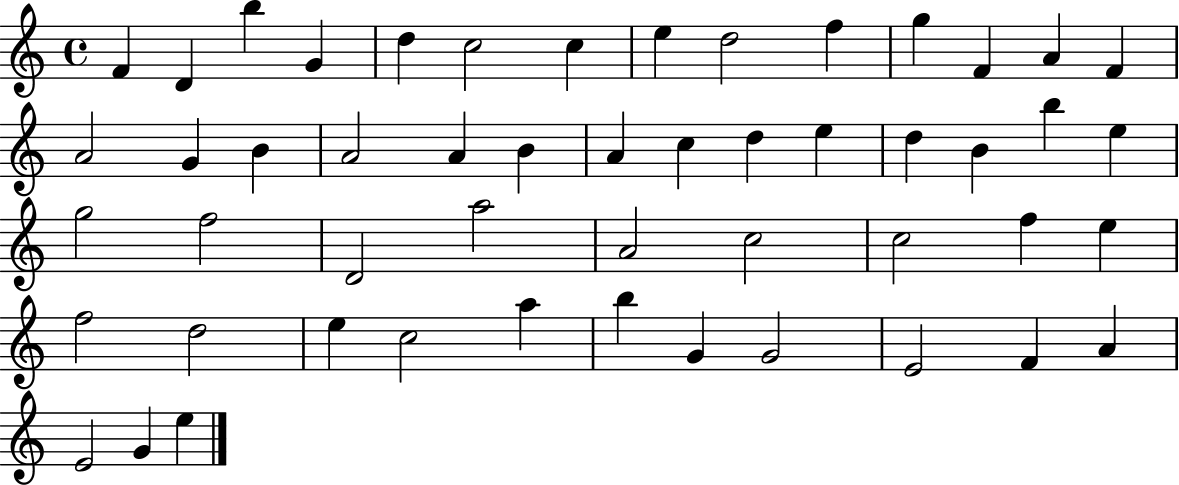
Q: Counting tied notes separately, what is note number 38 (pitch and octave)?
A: F5